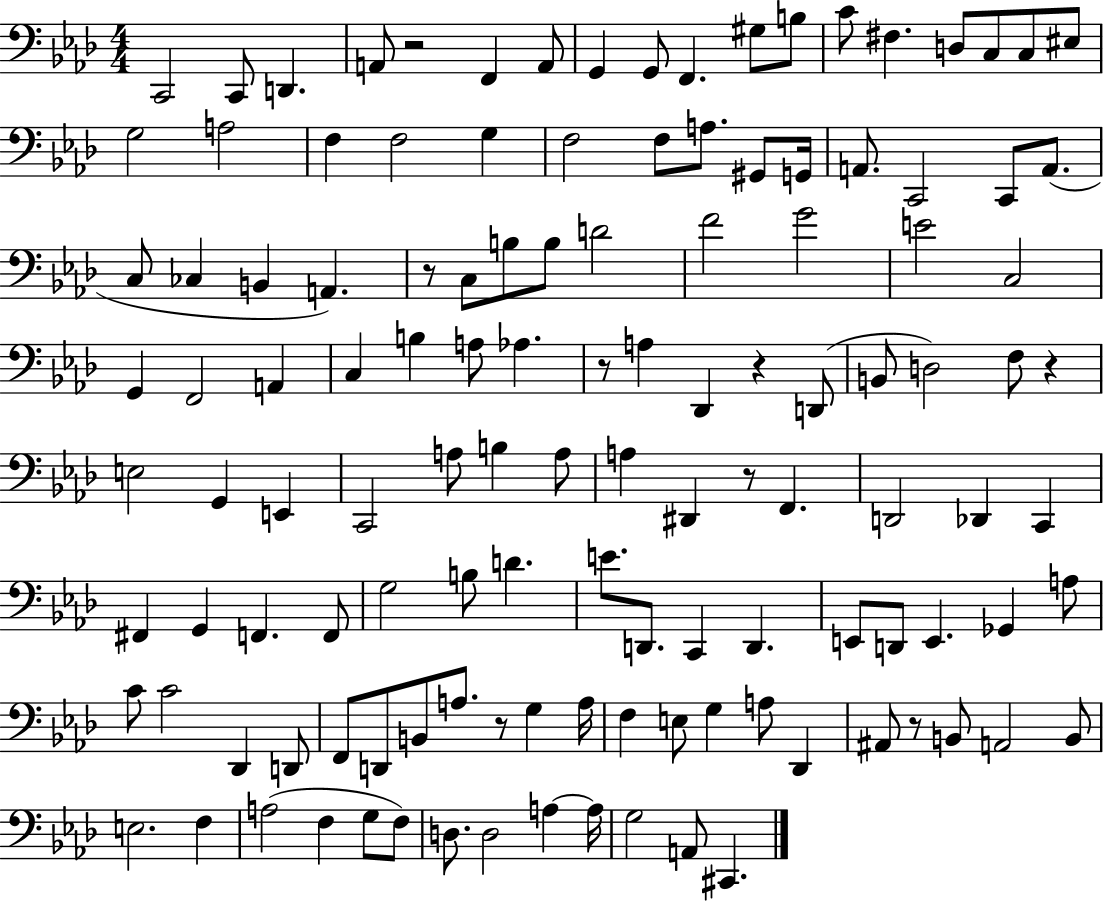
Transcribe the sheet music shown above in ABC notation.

X:1
T:
M:4/4
L:1/8
K:Ab clef=bass
C,,4 C,, =D,,3 | =A,, z4 F,,2 =A,, | G,,2 G,, F,,3 ^G, =B, | C ^F,3 =D, C, C, ^E, |
G,4 =A,4 | F,2 F,4 G,2 | F,4 F, =A,3/2 ^G,, =G,,/2 | =A,,3/2 C,,4 C,, (=A,,3/2 |
C, _C,2 =B,,2 =A,,3) | z C, =B, =B, =D4 | F4 G4 | =E4 C,4 |
G,,2 F,,4 =A,,2 | C,2 =B,2 =A, _A,3 | z =A,2 D,,2 z2 (=D,, | =B,, =D,4) F, z2 |
=E,4 G,,2 =E,,2 | C,,4 =A, =B,2 =A, | =A,2 ^D,,2 z F,,3 | =D,,4 _D,,2 C,,2 |
^F,,2 G,,2 =F,,3 =F,, | G,4 =B, =D3 | =E3/2 =D,,3/2 C,,2 =D,,3 | =E,, =D,, =E,,3 _G,,2 =A, |
C C4 D,,2 =D,, | F,, =D,, =B,, =A,3/2 z G,2 =A,/2 | F,2 =E, G,2 =A, D,,2 | ^A,, z =B,, =A,,4 =B,, |
=E,6 F,2 | (=A,4 F,2 G, F,) | =D,3/2 =D,4 =A,2- =A,/2 | G,4 =A,, ^C,,3 |]